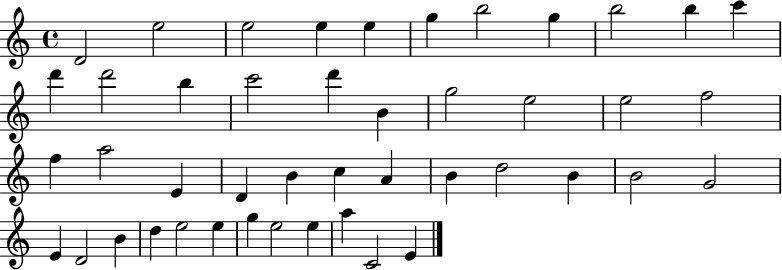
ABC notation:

X:1
T:
M:C
L:1/8
K:C
D4 e4 | e4 e2 e2 | g2 b4 g2 | b4 b2 c'2 |
d'2 d'4 b2 | c'4 d'2 B2 | g4 e4 | e4 f4 |
f2 a4 E2 | D2 B2 c2 A2 | B2 d4 B2 | B4 G4 |
E2 D4 B2 | d2 e4 e2 | g2 e4 e2 | a2 C4 E2 |]